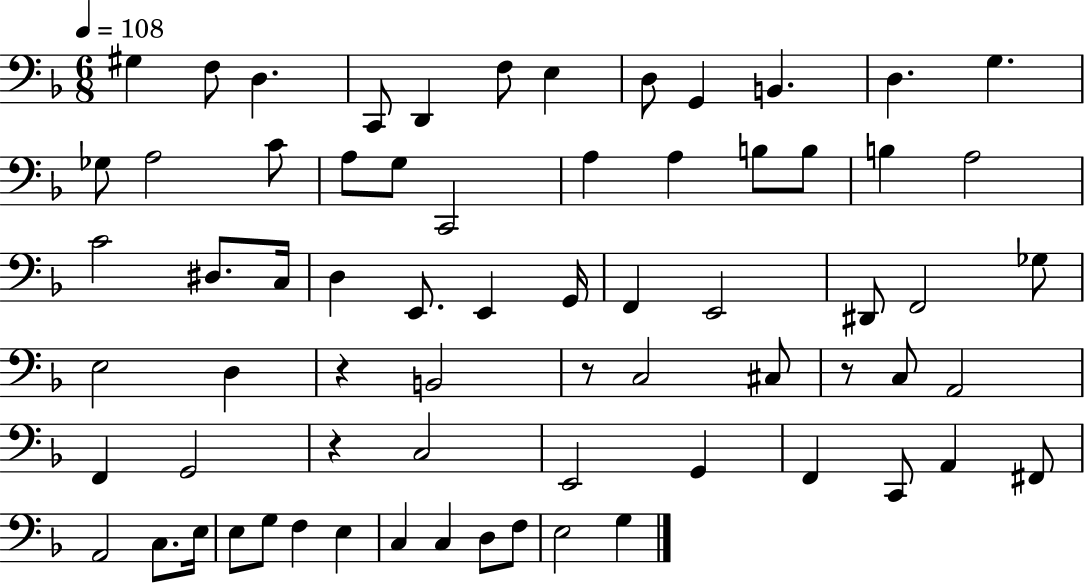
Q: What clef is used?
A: bass